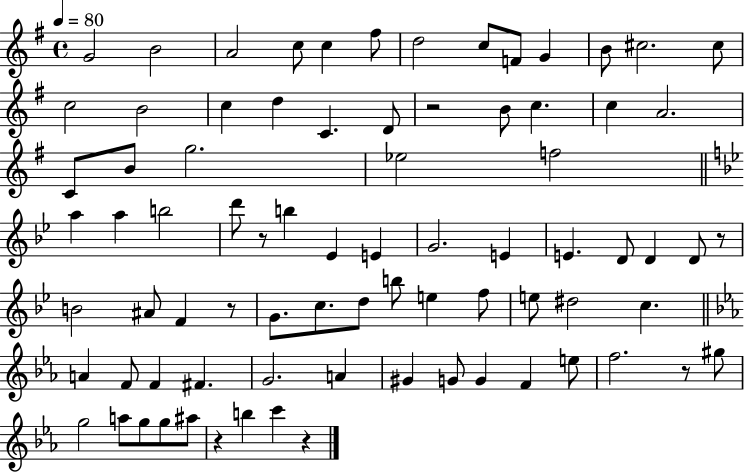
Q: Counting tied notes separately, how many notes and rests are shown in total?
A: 80